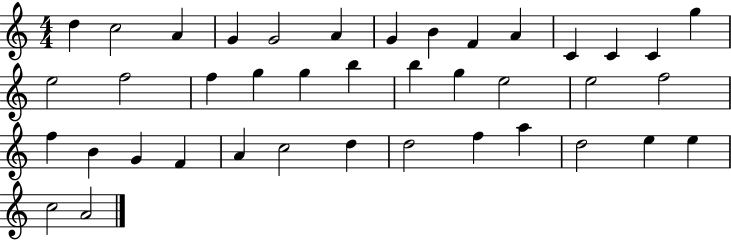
{
  \clef treble
  \numericTimeSignature
  \time 4/4
  \key c \major
  d''4 c''2 a'4 | g'4 g'2 a'4 | g'4 b'4 f'4 a'4 | c'4 c'4 c'4 g''4 | \break e''2 f''2 | f''4 g''4 g''4 b''4 | b''4 g''4 e''2 | e''2 f''2 | \break f''4 b'4 g'4 f'4 | a'4 c''2 d''4 | d''2 f''4 a''4 | d''2 e''4 e''4 | \break c''2 a'2 | \bar "|."
}